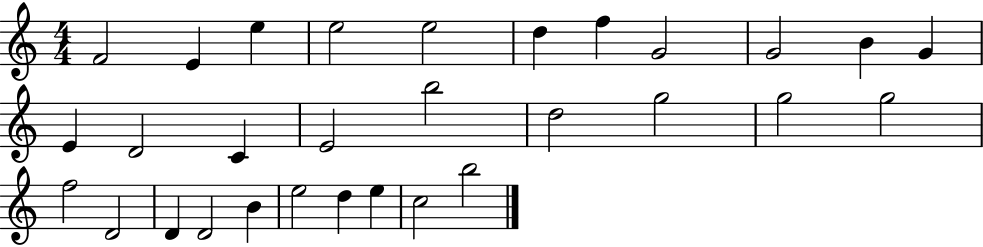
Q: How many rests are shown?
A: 0